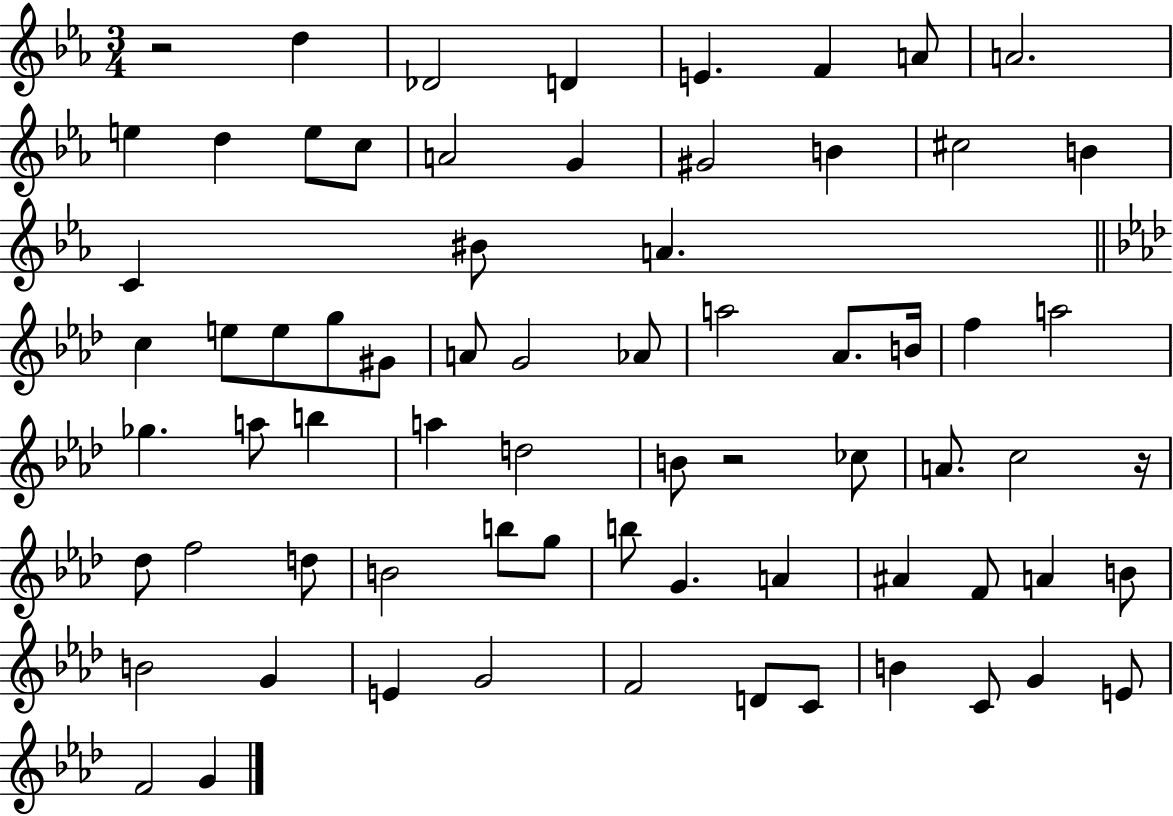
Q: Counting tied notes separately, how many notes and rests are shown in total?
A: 71